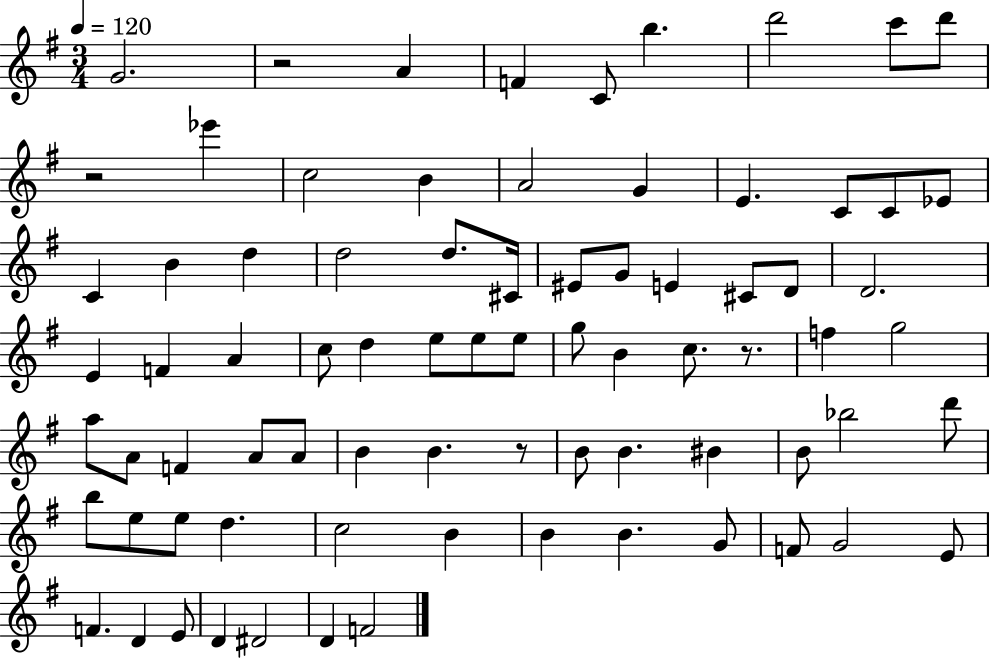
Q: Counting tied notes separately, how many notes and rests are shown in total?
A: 78